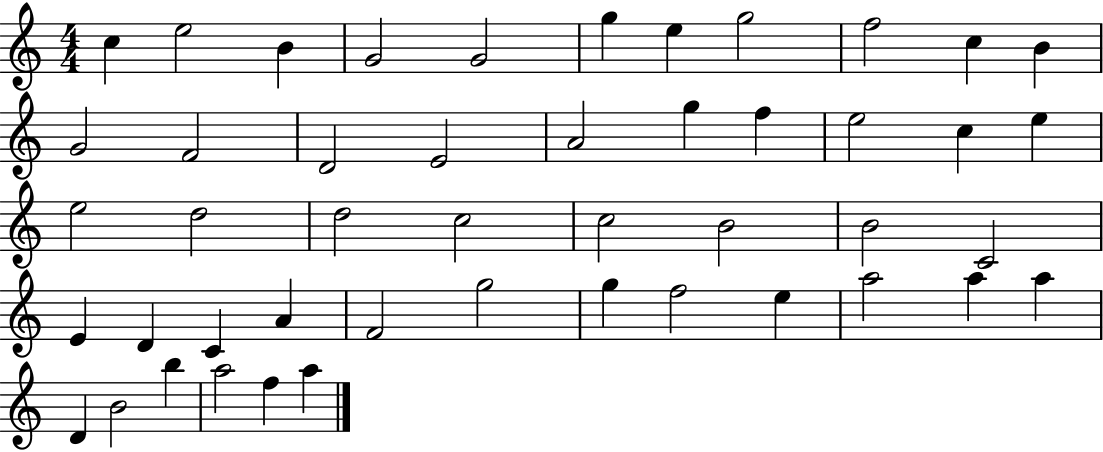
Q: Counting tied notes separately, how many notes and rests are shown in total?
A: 47